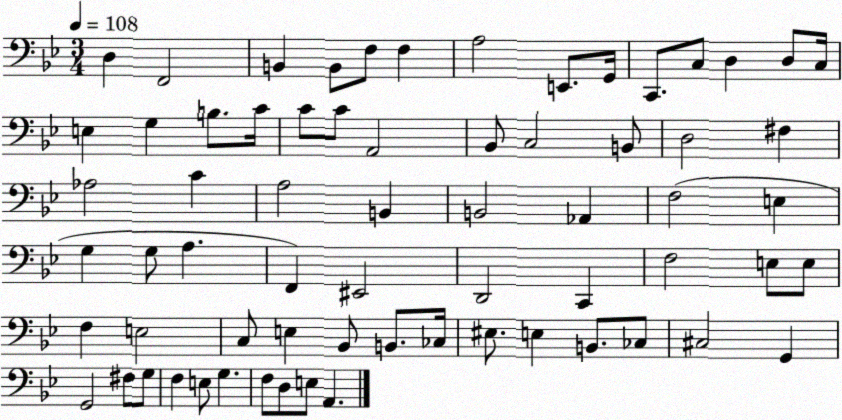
X:1
T:
M:3/4
L:1/8
Q:1/4=108
K:Bb clef=bass
D,2 F,,4 | =B,,2 =B,, F, F,2 | A,4 =E,,3/2 G,,/2 | C,,3/2 C, D,2 D, C,/2 |
=E,2 G,2 =B,3/2 C/2 | C C A,,4 | B,, C,4 =B,, | D,4 ^F,2 |
_A,4 C2 | A,4 =B,,2 | =B,,4 _A,,2 | (F,4 =E,2 |
G,2 G, A,3 | F,,2) ^E,,4 | D,,4 C,,2 | F,4 =E, =E, |
F,2 =E,4 | C, =E,2 B,, =B,,3/2 _C,/2 | ^E,3/2 =E,2 =B,,3/2 _C, | ^C,4 G,,2 |
G,,4 ^F, G, | F,2 =E, G,3 | F, D, =E, A,,3 |]